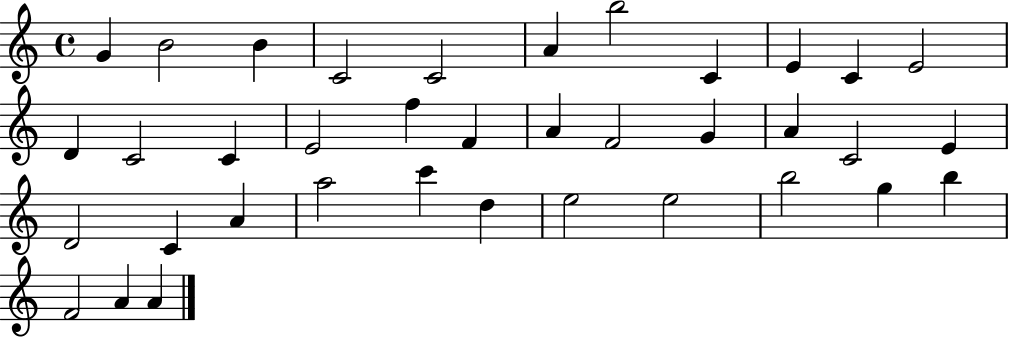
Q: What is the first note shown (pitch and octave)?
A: G4